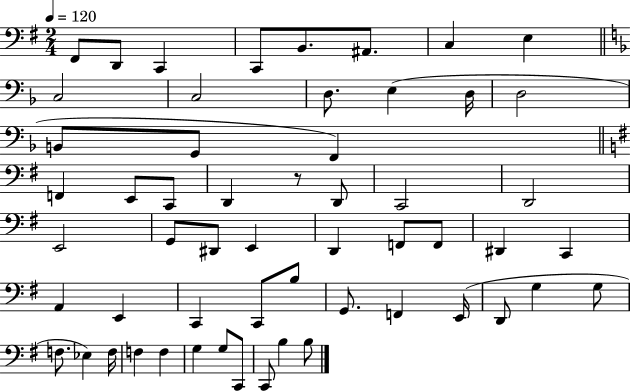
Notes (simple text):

F#2/e D2/e C2/q C2/e B2/e. A#2/e. C3/q E3/q C3/h C3/h D3/e. E3/q D3/s D3/h B2/e G2/e F2/q F2/q E2/e C2/e D2/q R/e D2/e C2/h D2/h E2/h G2/e D#2/e E2/q D2/q F2/e F2/e D#2/q C2/q A2/q E2/q C2/q C2/e B3/e G2/e. F2/q E2/s D2/e G3/q G3/e F3/e. Eb3/q F3/s F3/q F3/q G3/q G3/e C2/e C2/e B3/q B3/e